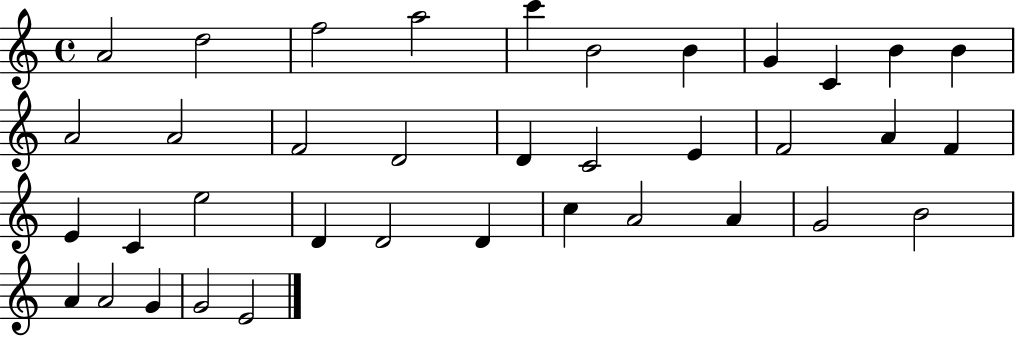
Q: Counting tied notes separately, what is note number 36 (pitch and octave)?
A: G4